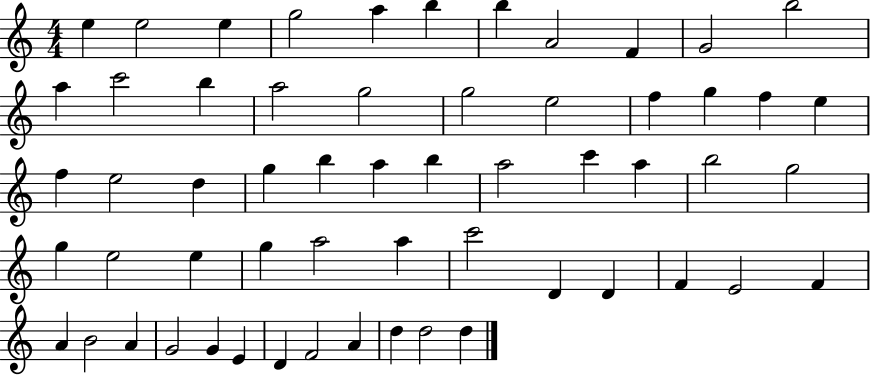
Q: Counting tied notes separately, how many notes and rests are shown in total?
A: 58